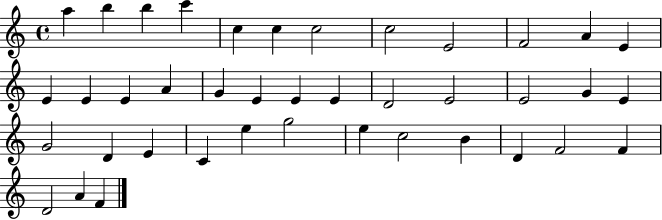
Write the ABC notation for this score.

X:1
T:
M:C
L:1/8
K:C
a2 b2 b2 c'2 | c2 c2 c4 | c4 E4 | F4 A2 E2 |
E2 E2 E2 A2 | G2 E2 E2 E2 | D4 E4 | E4 G2 E2 |
G4 D2 E2 | C2 e2 g4 | e2 c4 B2 | D2 F4 F2 |
D4 A2 F2 |]